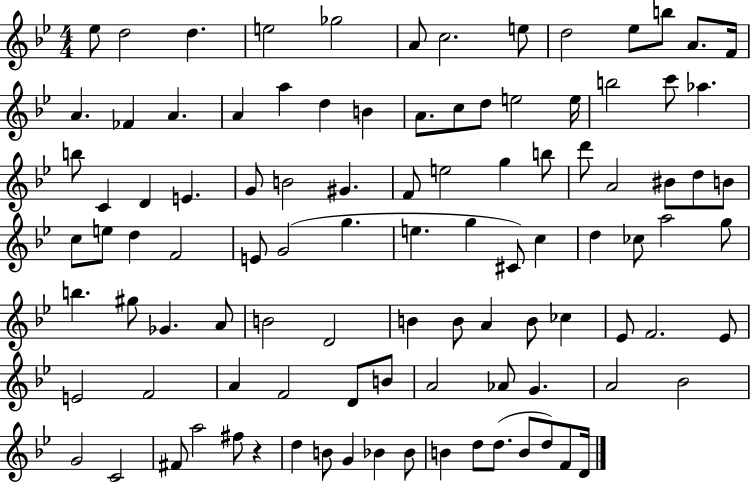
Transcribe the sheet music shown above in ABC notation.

X:1
T:
M:4/4
L:1/8
K:Bb
e d4 d3 | =e4 _g4 | A c6 =e | d4 e =b A3/2 F/2 |
A3 _F2 A3 | A2 a2 d2 =B2 | A3/2 c d =e4 =e/2 | =b4 c' _a3 |
=b C2 D2 =E3 | G =B4 ^G3 | F =e4 g2 =b | d' A4 ^B d =B |
c =e d2 F4 | =E (G4 g3 | =e3 g2 ^C) =c2 | d2 _c a4 g |
=b3 ^g _G3 A | =B4 D4 | =B2 =B A2 =B _c2 | E F6 E |
=E4 F4 | A2 F4 D =B | A4 _A G3 | A4 B4 |
G4 C4 | ^F a4 ^f z2 | d2 =B G2 _B2 _B | =B2 d (d3/2 =B d) F D/2 |]